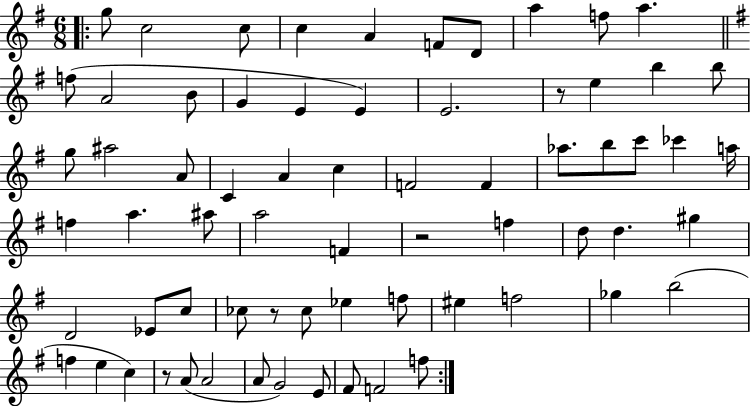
G5/e C5/h C5/e C5/q A4/q F4/e D4/e A5/q F5/e A5/q. F5/e A4/h B4/e G4/q E4/q E4/q E4/h. R/e E5/q B5/q B5/e G5/e A#5/h A4/e C4/q A4/q C5/q F4/h F4/q Ab5/e. B5/e C6/e Cb6/q A5/s F5/q A5/q. A#5/e A5/h F4/q R/h F5/q D5/e D5/q. G#5/q D4/h Eb4/e C5/e Cb5/e R/e Cb5/e Eb5/q F5/e E#5/q F5/h Gb5/q B5/h F5/q E5/q C5/q R/e A4/e A4/h A4/e G4/h E4/e F#4/e F4/h F5/e